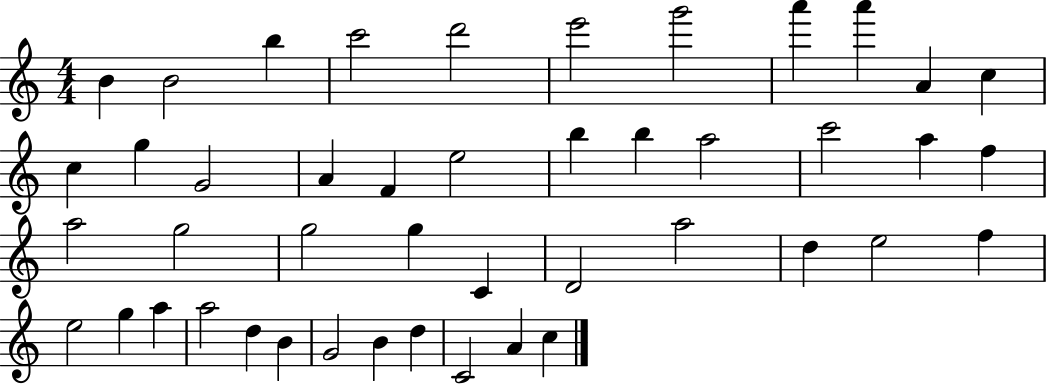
B4/q B4/h B5/q C6/h D6/h E6/h G6/h A6/q A6/q A4/q C5/q C5/q G5/q G4/h A4/q F4/q E5/h B5/q B5/q A5/h C6/h A5/q F5/q A5/h G5/h G5/h G5/q C4/q D4/h A5/h D5/q E5/h F5/q E5/h G5/q A5/q A5/h D5/q B4/q G4/h B4/q D5/q C4/h A4/q C5/q